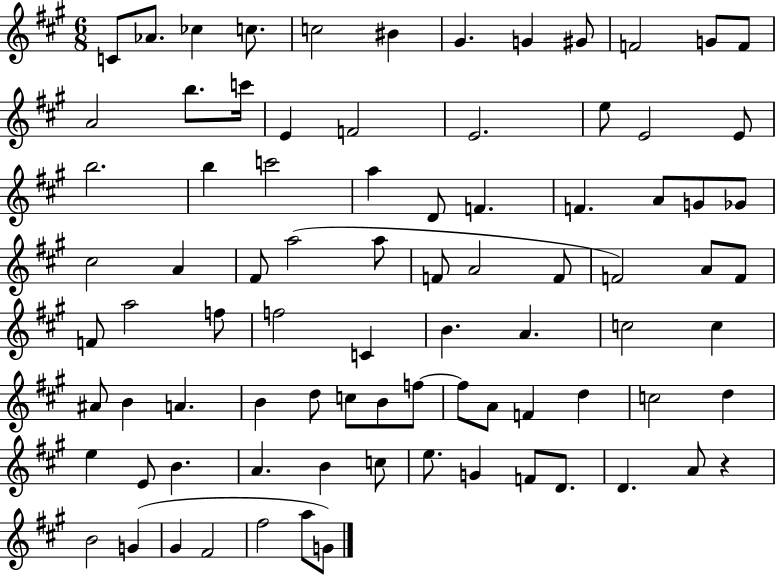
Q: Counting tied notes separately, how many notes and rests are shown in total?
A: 85